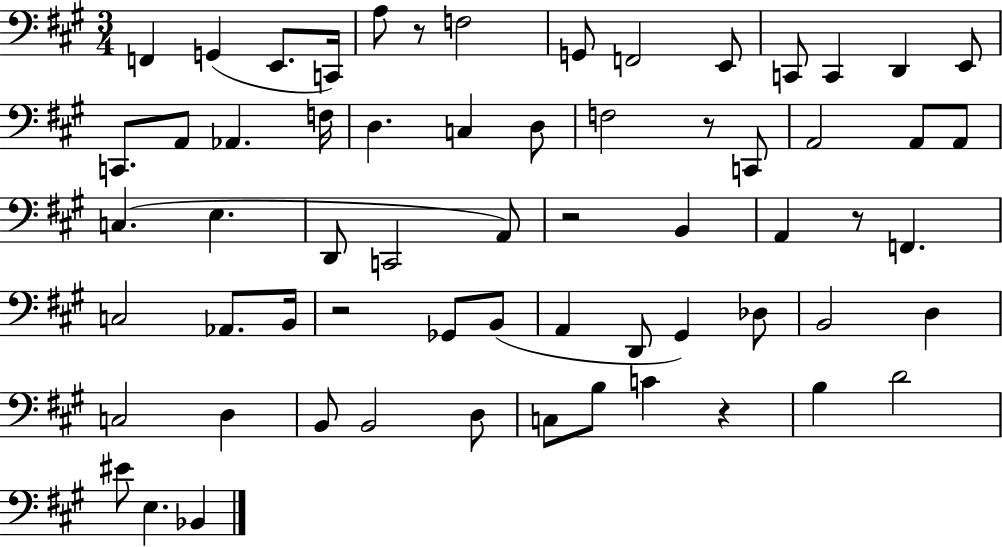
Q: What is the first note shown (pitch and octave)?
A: F2